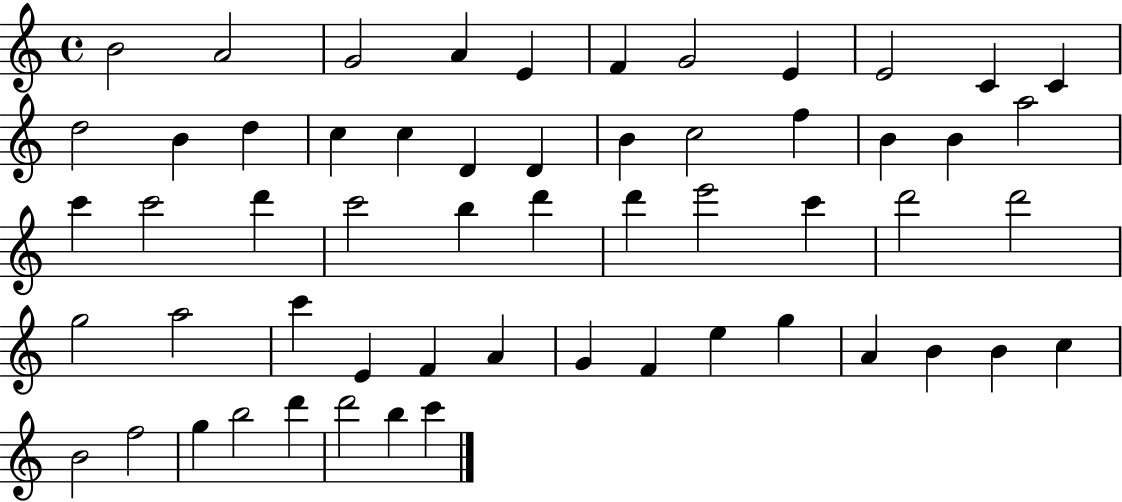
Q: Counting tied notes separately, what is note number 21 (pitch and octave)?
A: F5